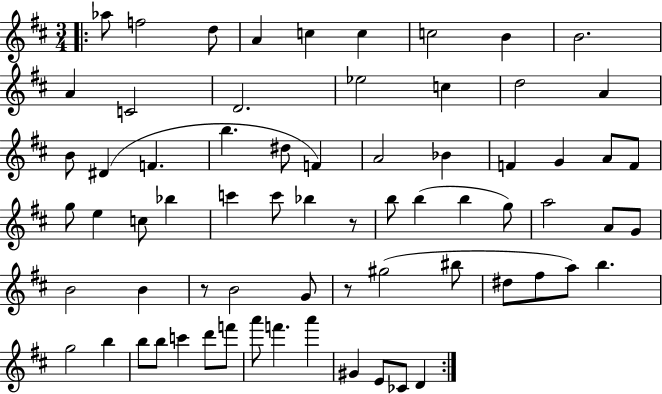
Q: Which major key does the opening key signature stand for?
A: D major